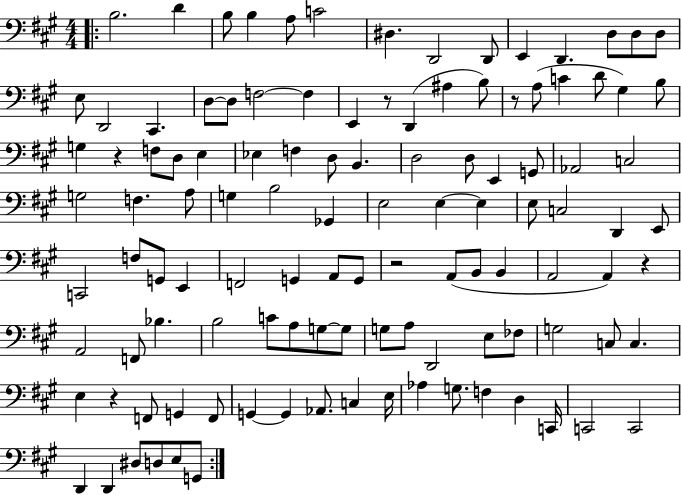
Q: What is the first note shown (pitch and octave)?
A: B3